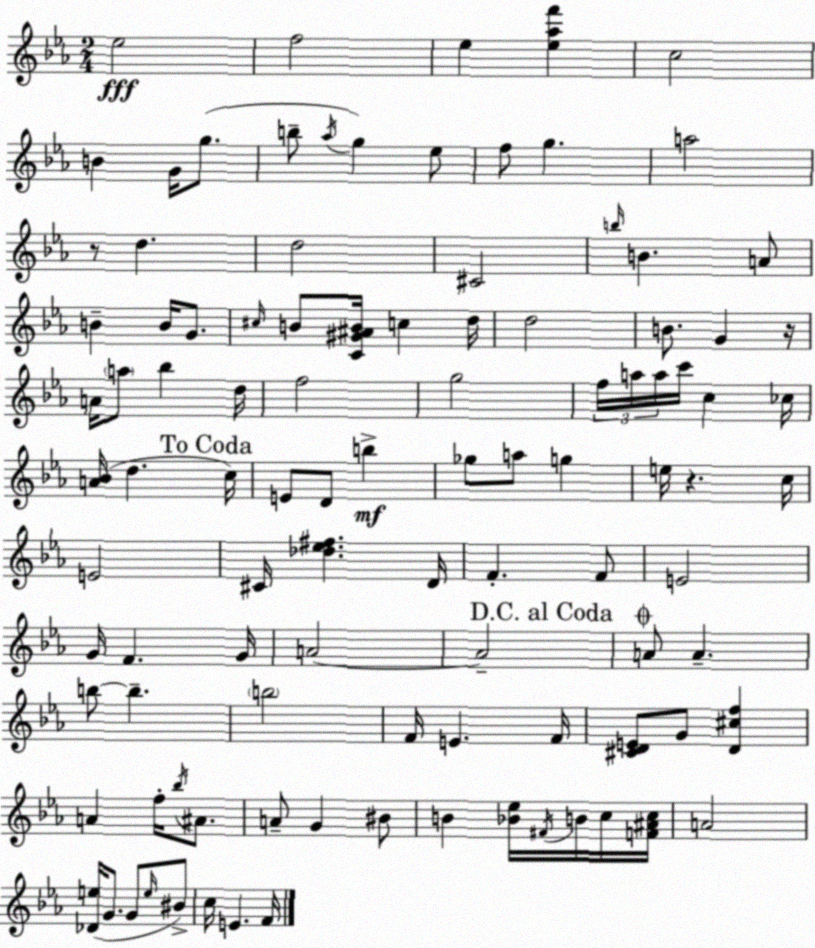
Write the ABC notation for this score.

X:1
T:
M:2/4
L:1/8
K:Eb
!fff!e4 | f4 | e2 [eaf']2 | c4 |
=B2 G/2 (g3/2 | !tenuto!=b {/a/2} g2) e | f g3 | =a4 |
z d3 | d4 | ^C4 | {=b/2} =B3 =A |
!tenuto!=B2 =B/2 G3/2 | {^c/2} =B [=C^G^A=B]/2 =c2 d/2 | d4 | =B3/2 G2 z/2 |
=A/2 =a b2 d/2 | f4 | g4 | (3f/2 =a/2 =a/2 c'/2 c2 _c/2 |
([=AB]/2 d3 c/2) "^To Coda"| =E D !mf!!accent!=b2 | _g =a =g2 | =e/2 z3 c/2 |
=E4 | ^C/2 [_de^f]3 =D/2 | .F3 F | =E4 |
G/2 F3 G/2 | =A4- | !tenuto!=A4 "^D.C. al Coda"| !coda!=A !tenuto!=A3 |
=b- !tenuto!=b3 | =b4 | F/2 =E3 F/2 | [^CD=E] G [D^cf]2 |
=A2 .f/2 {/b/2} ^A3/2 | !tenuto!=A G2 ^B | =B2 [_Be]/2 {/^F/2} =B/2 c/2 [=F^Ac]/2 | =A4 |
([_D=e]/2 G3/2 G {=e/2} !accent!^B) | c/2 =E3 F/2 |]